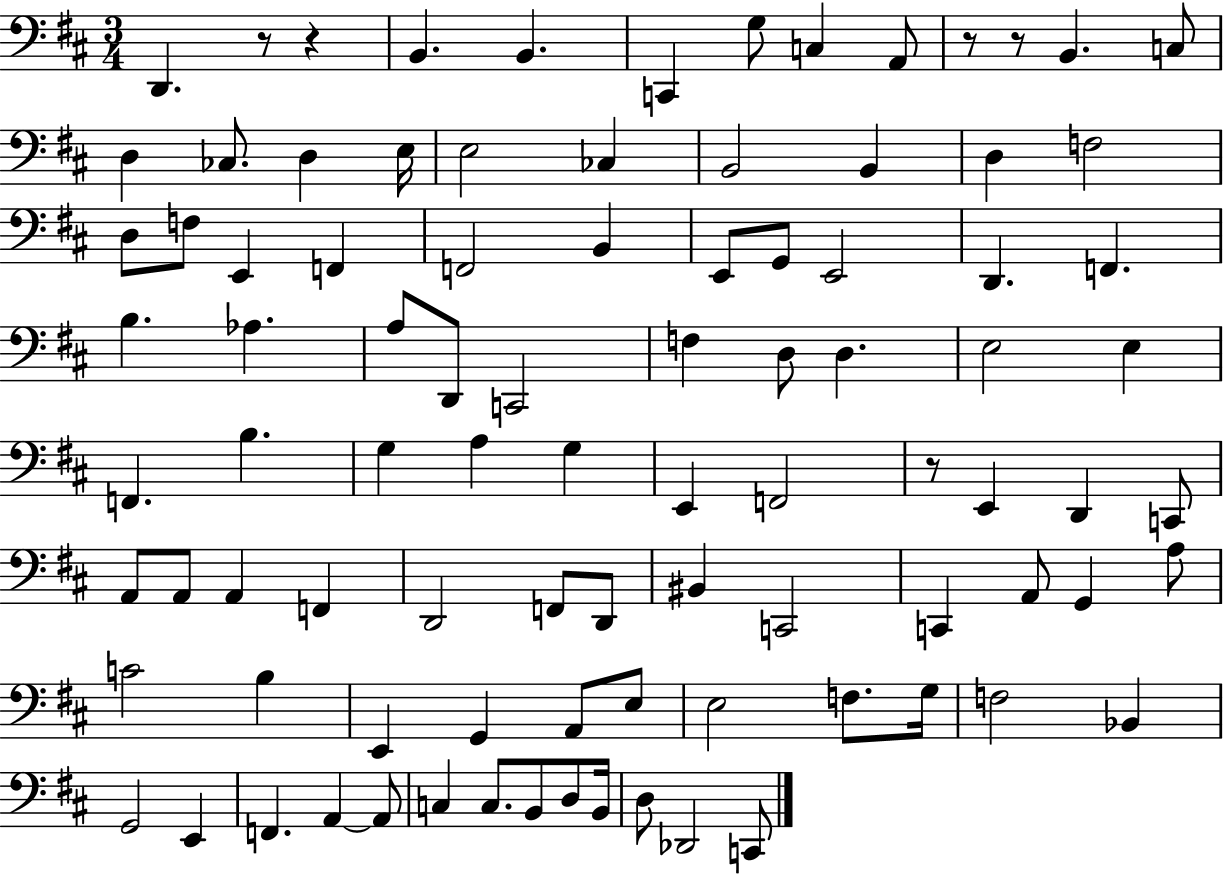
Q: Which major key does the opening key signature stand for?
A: D major